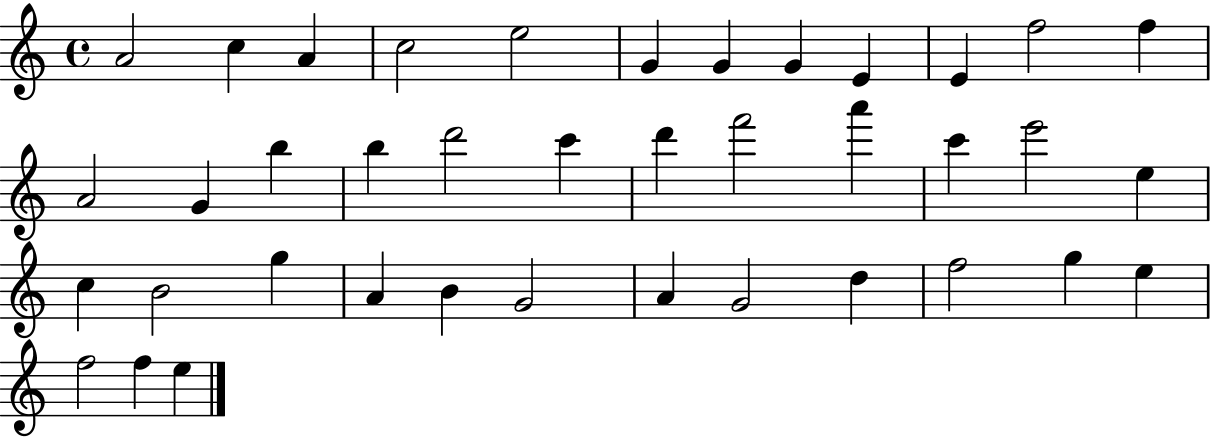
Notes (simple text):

A4/h C5/q A4/q C5/h E5/h G4/q G4/q G4/q E4/q E4/q F5/h F5/q A4/h G4/q B5/q B5/q D6/h C6/q D6/q F6/h A6/q C6/q E6/h E5/q C5/q B4/h G5/q A4/q B4/q G4/h A4/q G4/h D5/q F5/h G5/q E5/q F5/h F5/q E5/q